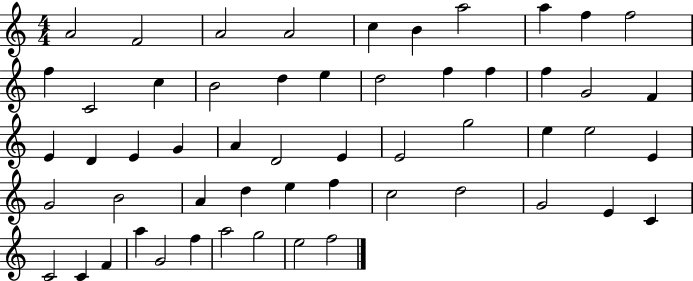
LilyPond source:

{
  \clef treble
  \numericTimeSignature
  \time 4/4
  \key c \major
  a'2 f'2 | a'2 a'2 | c''4 b'4 a''2 | a''4 f''4 f''2 | \break f''4 c'2 c''4 | b'2 d''4 e''4 | d''2 f''4 f''4 | f''4 g'2 f'4 | \break e'4 d'4 e'4 g'4 | a'4 d'2 e'4 | e'2 g''2 | e''4 e''2 e'4 | \break g'2 b'2 | a'4 d''4 e''4 f''4 | c''2 d''2 | g'2 e'4 c'4 | \break c'2 c'4 f'4 | a''4 g'2 f''4 | a''2 g''2 | e''2 f''2 | \break \bar "|."
}